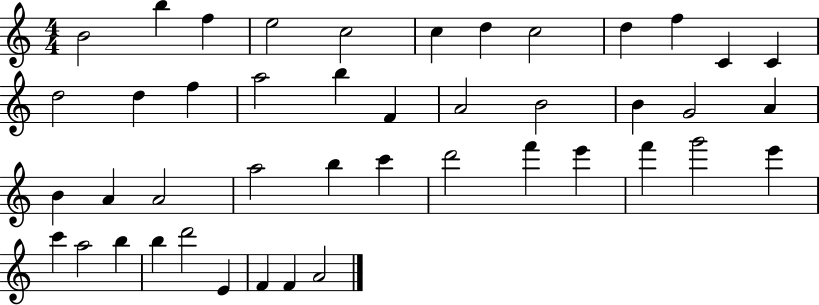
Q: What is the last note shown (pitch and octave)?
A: A4